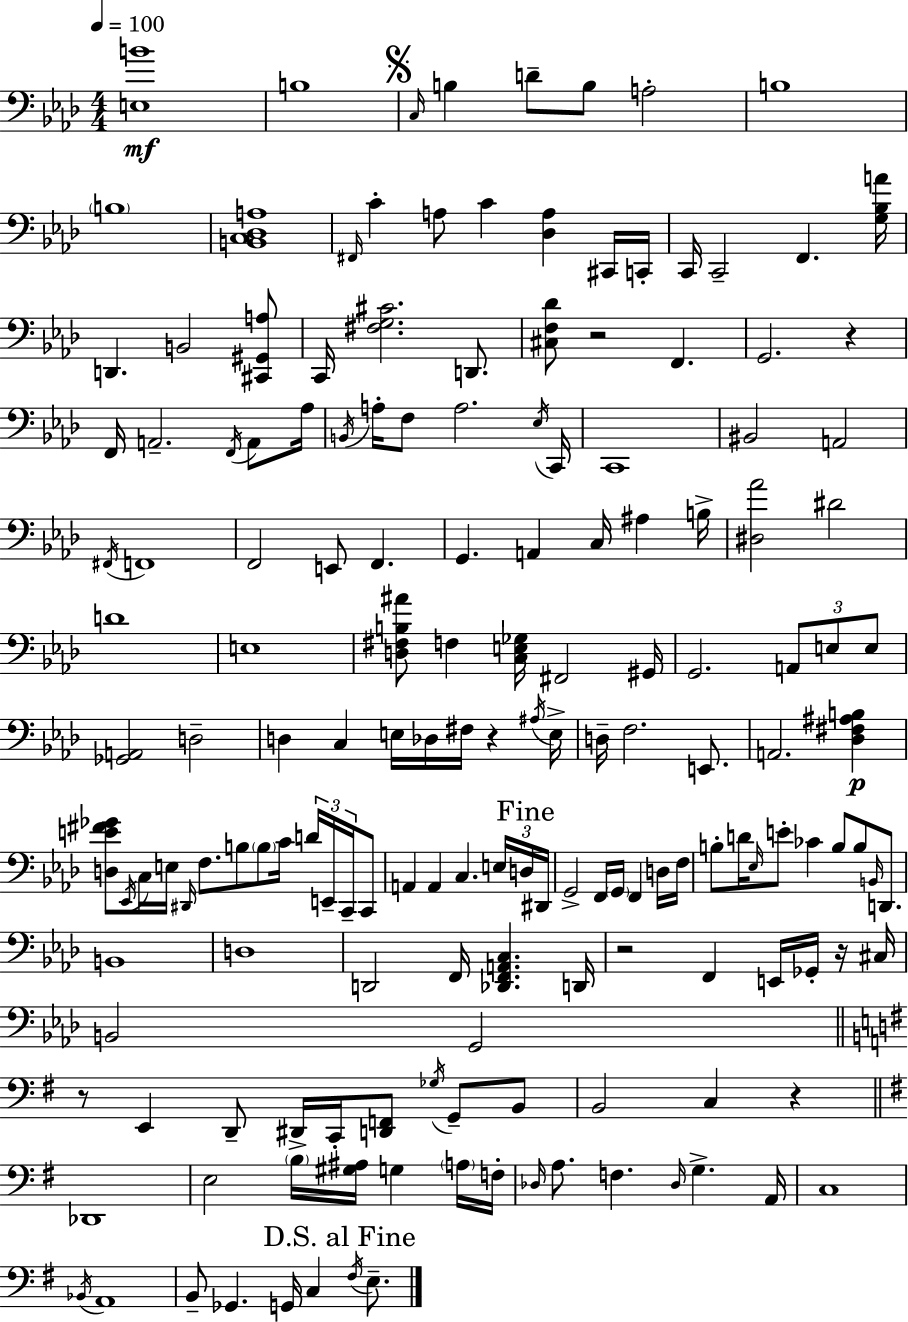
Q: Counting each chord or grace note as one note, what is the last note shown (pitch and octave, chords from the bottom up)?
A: E3